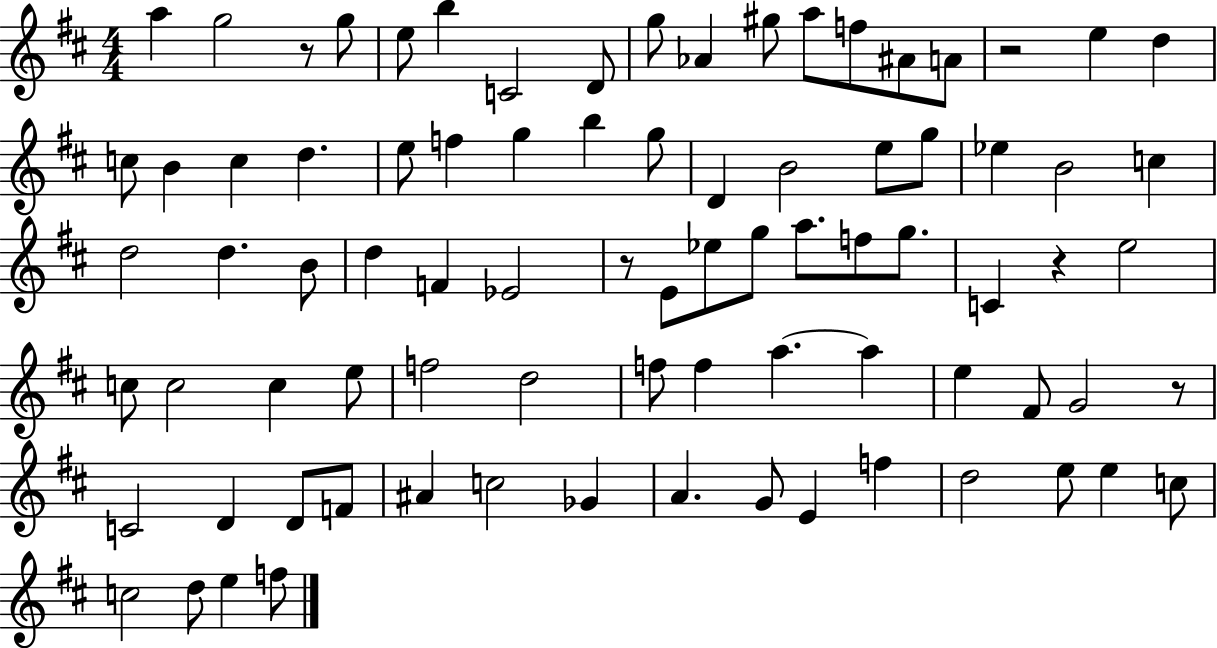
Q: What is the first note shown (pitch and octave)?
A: A5